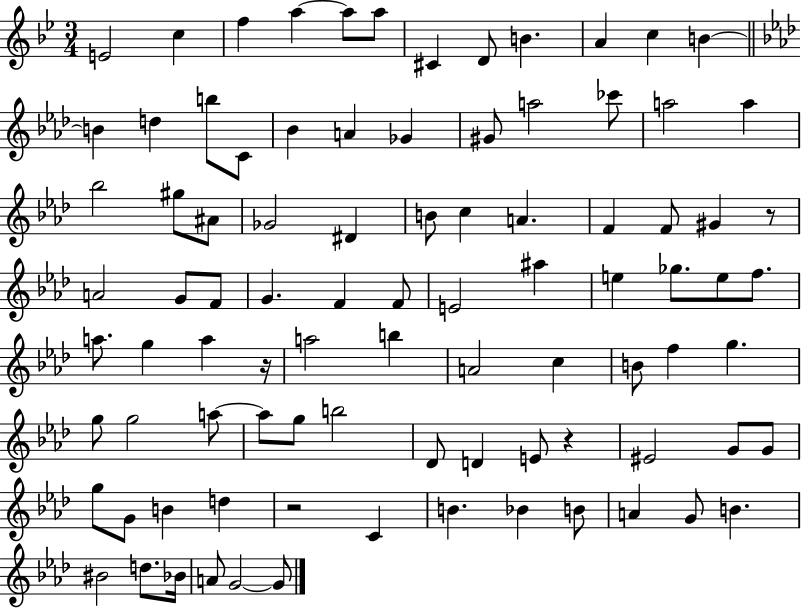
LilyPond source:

{
  \clef treble
  \numericTimeSignature
  \time 3/4
  \key bes \major
  e'2 c''4 | f''4 a''4~ a''8 a''8 | cis'4 d'8 b'4. | a'4 c''4 b'4~ | \break \bar "||" \break \key f \minor b'4 d''4 b''8 c'8 | bes'4 a'4 ges'4 | gis'8 a''2 ces'''8 | a''2 a''4 | \break bes''2 gis''8 ais'8 | ges'2 dis'4 | b'8 c''4 a'4. | f'4 f'8 gis'4 r8 | \break a'2 g'8 f'8 | g'4. f'4 f'8 | e'2 ais''4 | e''4 ges''8. e''8 f''8. | \break a''8. g''4 a''4 r16 | a''2 b''4 | a'2 c''4 | b'8 f''4 g''4. | \break g''8 g''2 a''8~ | a''8 g''8 b''2 | des'8 d'4 e'8 r4 | eis'2 g'8 g'8 | \break g''8 g'8 b'4 d''4 | r2 c'4 | b'4. bes'4 b'8 | a'4 g'8 b'4. | \break bis'2 d''8. bes'16 | a'8 g'2~ g'8 | \bar "|."
}